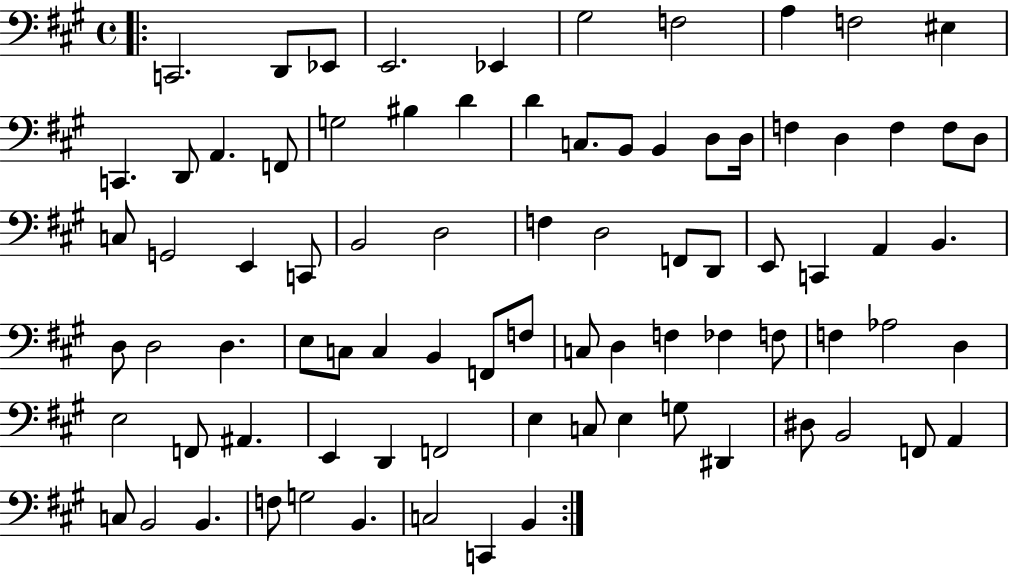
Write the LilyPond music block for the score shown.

{
  \clef bass
  \time 4/4
  \defaultTimeSignature
  \key a \major
  \repeat volta 2 { \bar ".|:" c,2. d,8 ees,8 | e,2. ees,4 | gis2 f2 | a4 f2 eis4 | \break c,4. d,8 a,4. f,8 | g2 bis4 d'4 | d'4 c8. b,8 b,4 d8 d16 | f4 d4 f4 f8 d8 | \break c8 g,2 e,4 c,8 | b,2 d2 | f4 d2 f,8 d,8 | e,8 c,4 a,4 b,4. | \break d8 d2 d4. | e8 c8 c4 b,4 f,8 f8 | c8 d4 f4 fes4 f8 | f4 aes2 d4 | \break e2 f,8 ais,4. | e,4 d,4 f,2 | e4 c8 e4 g8 dis,4 | dis8 b,2 f,8 a,4 | \break c8 b,2 b,4. | f8 g2 b,4. | c2 c,4 b,4 | }
}